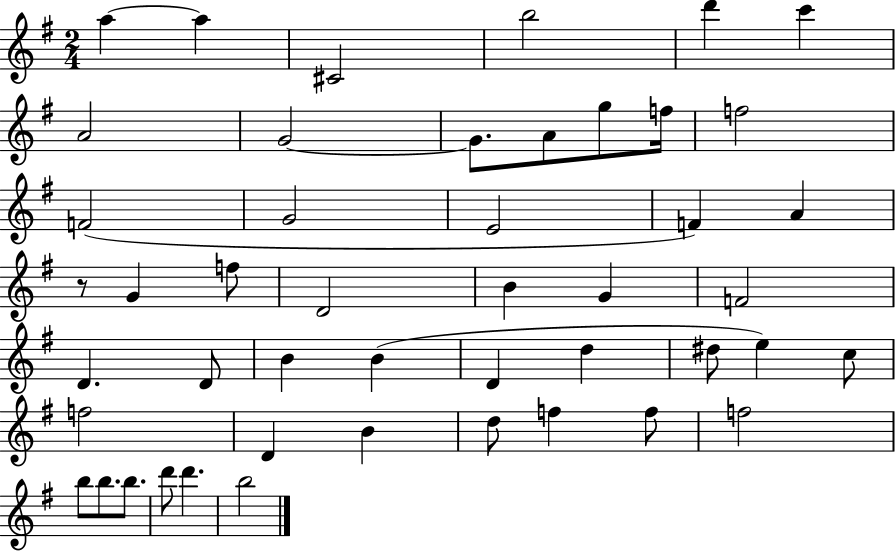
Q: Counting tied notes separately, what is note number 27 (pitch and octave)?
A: B4